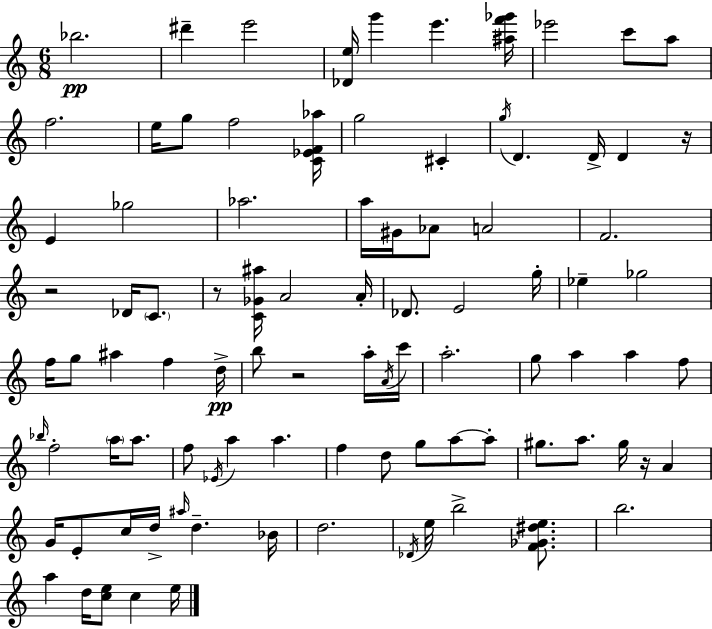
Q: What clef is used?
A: treble